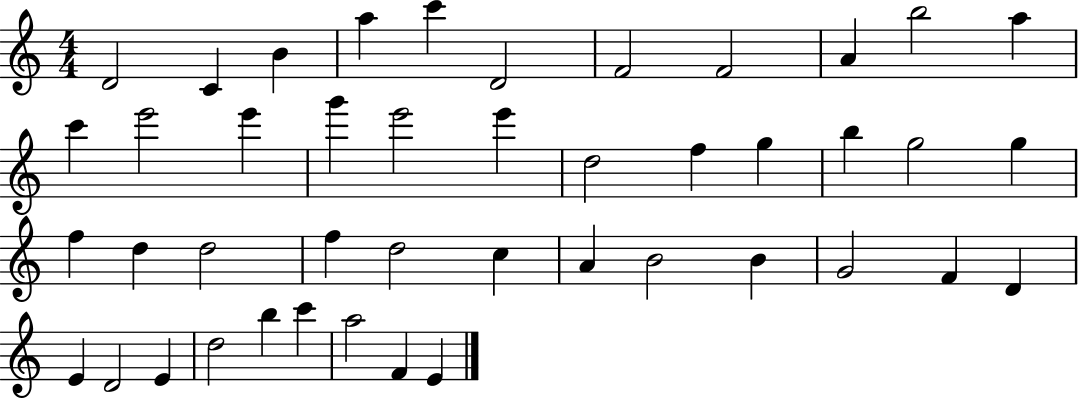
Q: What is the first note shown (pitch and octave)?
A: D4